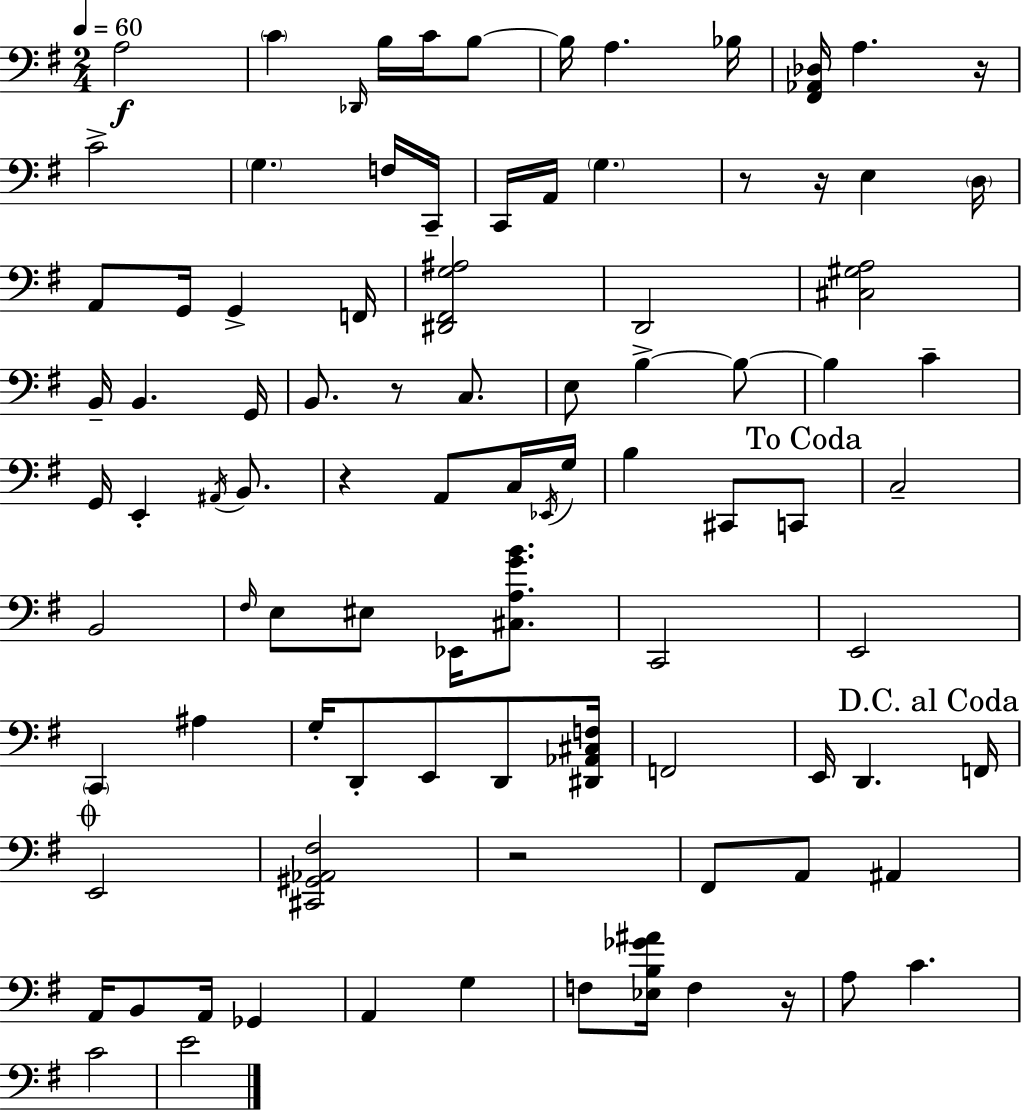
A3/h C4/q {Db2/s} B3/s C4/s B3/e B3/s A3/q. Bb3/s [F#2,Ab2,Db3]/s A3/q. R/s C4/h G3/q. F3/s C2/s C2/s A2/s G3/q. R/e R/s E3/q D3/s A2/e G2/s G2/q F2/s [D#2,F#2,G3,A#3]/h D2/h [C#3,G#3,A3]/h B2/s B2/q. G2/s B2/e. R/e C3/e. E3/e B3/q B3/e B3/q C4/q G2/s E2/q {A#2/s} B2/e. R/q A2/e C3/s {Eb2/s} G3/s B3/q C#2/e C2/e C3/h B2/h {F#3/s} E3/e E#3/e Eb2/s [C#3,A3,G4,B4]/e. C2/h E2/h C2/q A#3/q G3/s D2/e E2/e D2/e [D#2,Ab2,C#3,F3]/s F2/h E2/s D2/q. F2/s E2/h [C#2,G#2,Ab2,F#3]/h R/h F#2/e A2/e A#2/q A2/s B2/e A2/s Gb2/q A2/q G3/q F3/e [Eb3,B3,Gb4,A#4]/s F3/q R/s A3/e C4/q. C4/h E4/h